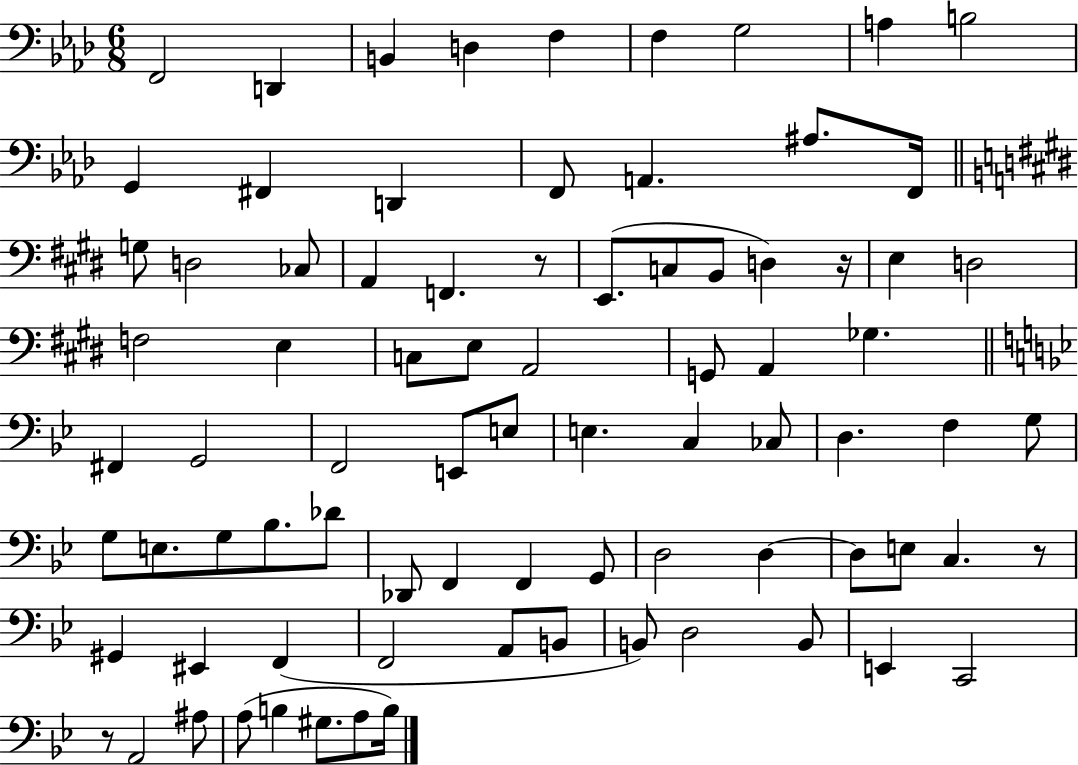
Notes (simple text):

F2/h D2/q B2/q D3/q F3/q F3/q G3/h A3/q B3/h G2/q F#2/q D2/q F2/e A2/q. A#3/e. F2/s G3/e D3/h Cb3/e A2/q F2/q. R/e E2/e. C3/e B2/e D3/q R/s E3/q D3/h F3/h E3/q C3/e E3/e A2/h G2/e A2/q Gb3/q. F#2/q G2/h F2/h E2/e E3/e E3/q. C3/q Cb3/e D3/q. F3/q G3/e G3/e E3/e. G3/e Bb3/e. Db4/e Db2/e F2/q F2/q G2/e D3/h D3/q D3/e E3/e C3/q. R/e G#2/q E#2/q F2/q F2/h A2/e B2/e B2/e D3/h B2/e E2/q C2/h R/e A2/h A#3/e A3/e B3/q G#3/e. A3/e B3/s